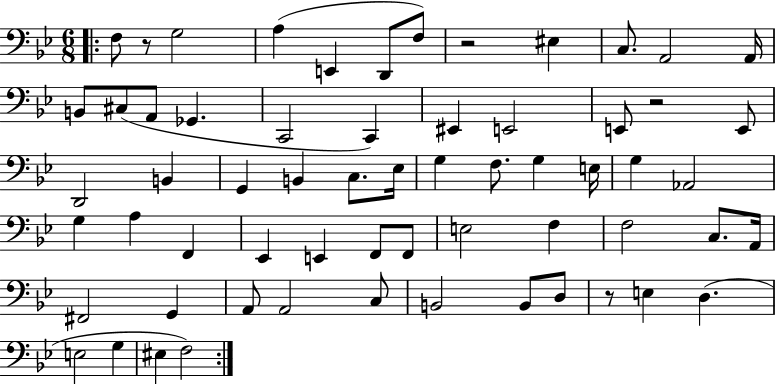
F3/e R/e G3/h A3/q E2/q D2/e F3/e R/h E#3/q C3/e. A2/h A2/s B2/e C#3/e A2/e Gb2/q. C2/h C2/q E#2/q E2/h E2/e R/h E2/e D2/h B2/q G2/q B2/q C3/e. Eb3/s G3/q F3/e. G3/q E3/s G3/q Ab2/h G3/q A3/q F2/q Eb2/q E2/q F2/e F2/e E3/h F3/q F3/h C3/e. A2/s F#2/h G2/q A2/e A2/h C3/e B2/h B2/e D3/e R/e E3/q D3/q. E3/h G3/q E#3/q F3/h